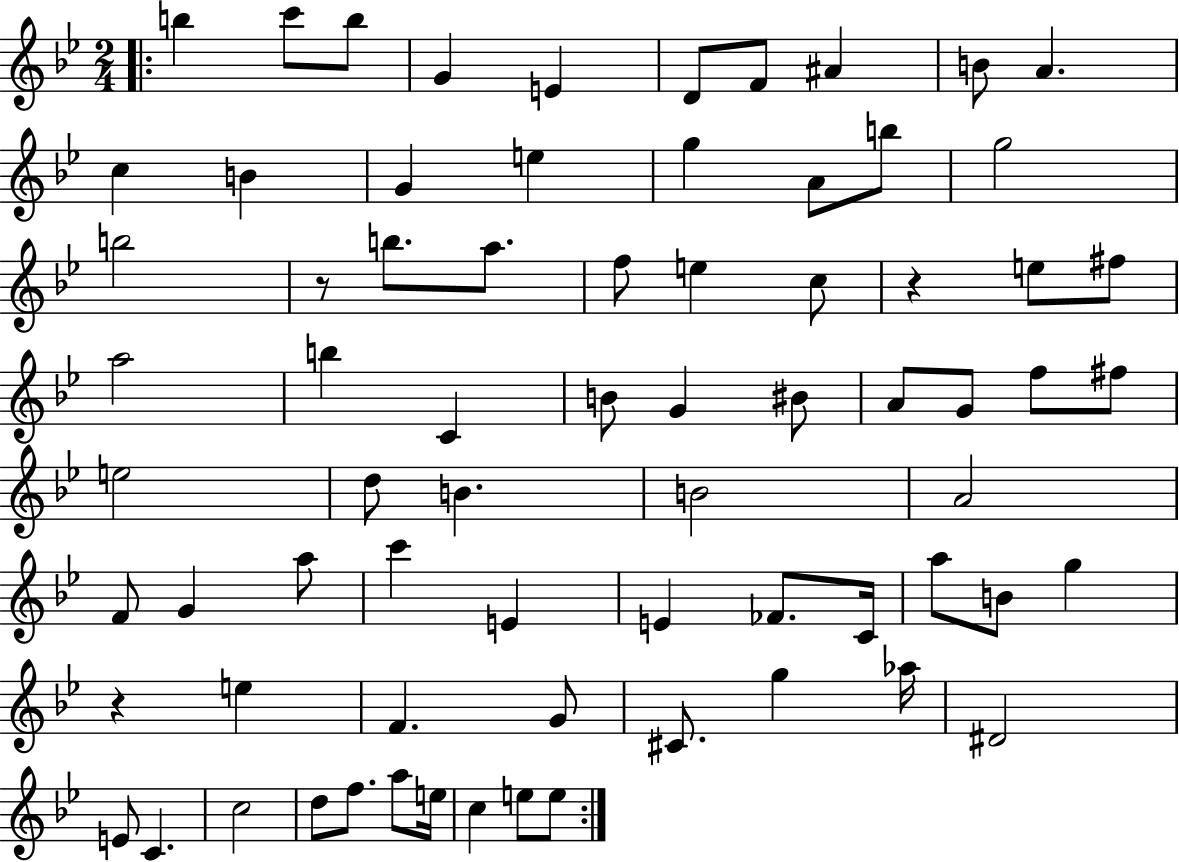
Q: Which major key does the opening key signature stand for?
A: Bb major